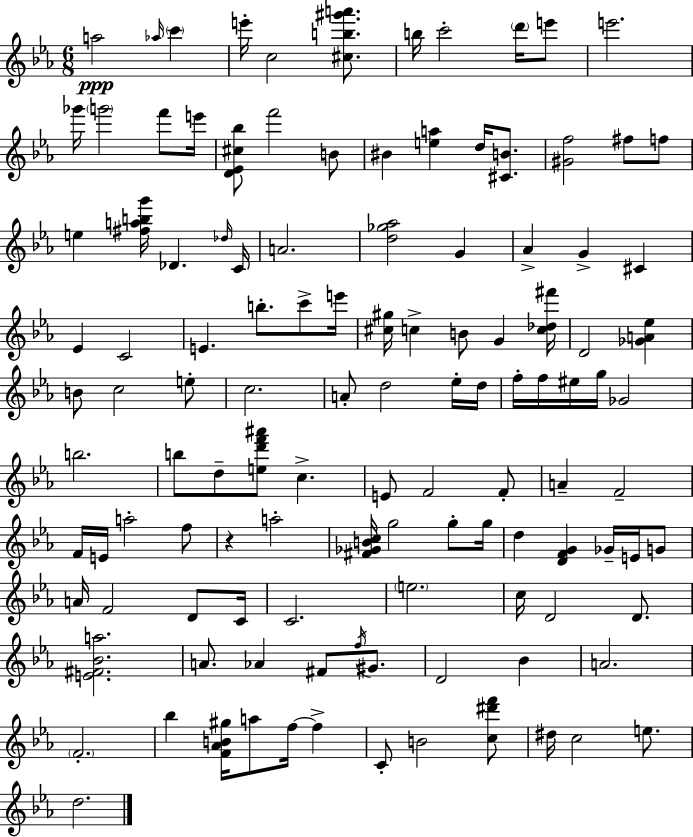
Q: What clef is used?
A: treble